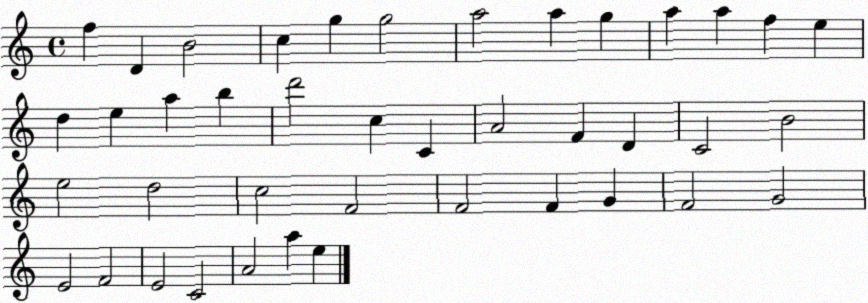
X:1
T:
M:C
L:1/8
K:C
f2 D2 B4 | c2 g2 g4 | a4 a2 g2 | a2 a2 f2 e2 |
d2 e2 a2 b2 | d'4 c2 C2 | A4 F2 D2 | C4 B4 |
e4 d4 | c4 F4 | F4 F2 G2 | F4 G4 |
E4 F4 | E4 C4 | A4 a2 e2 |]